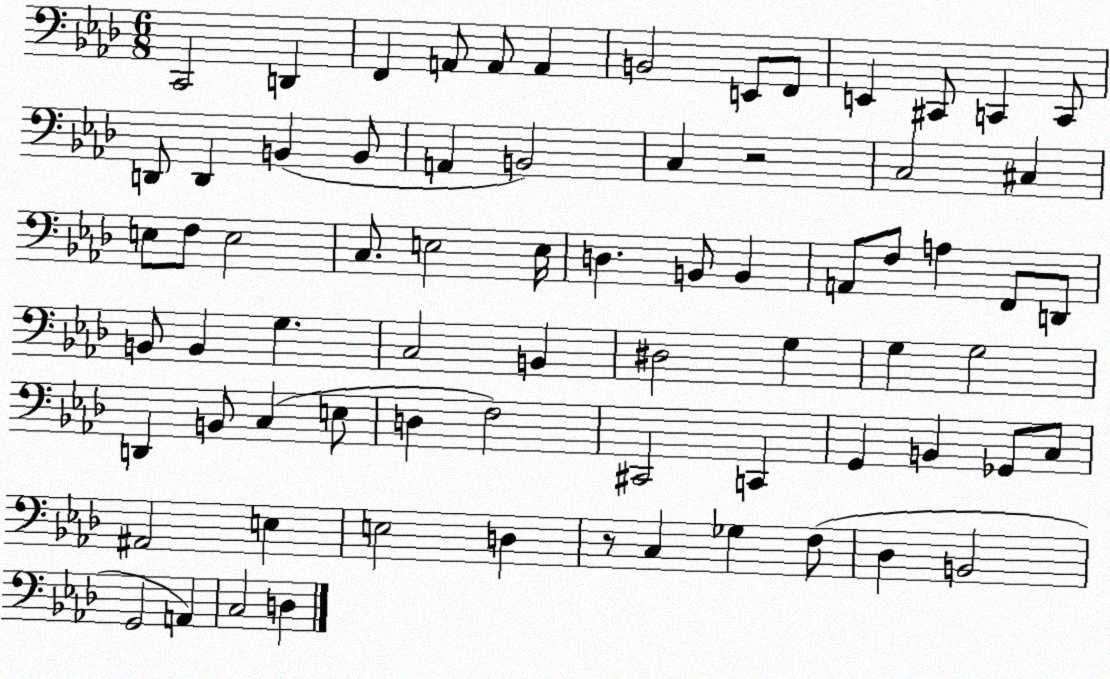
X:1
T:
M:6/8
L:1/8
K:Ab clef=bass
C,,4 =D,,2 | F,,2 =A,, =A,, =A,,2 | =B,,4 =E,, F,, | =E,,2 ^C,, =C,,2 =C,, |
=D,, =D,,2 (=B,,2 =B,, | =A,,2 =B,,4) | C,2 z4 | C,4 ^C,2 |
=E, F, =E,4 | C,3/2 =E,4 =E,/2 | =D,3 =B,, =B,,2 | =A,, F, =A,2 F,, =D,, |
=B,, =B,,2 G,3 | C,4 =B,,2 | ^D,4 G,2 | G,2 G,4 |
=D,,2 =B,, (C,2 =E, | =D,2 F,4) | ^C,,4 =C,,2 | G,,2 =B,,2 _G,, C, |
^A,,4 =E,2 | =E,4 =D,2 | z C,2 _G,2 (F, | D,2 =B,,4 |
G,,4 =A,,2) | C,4 =D,2 |]